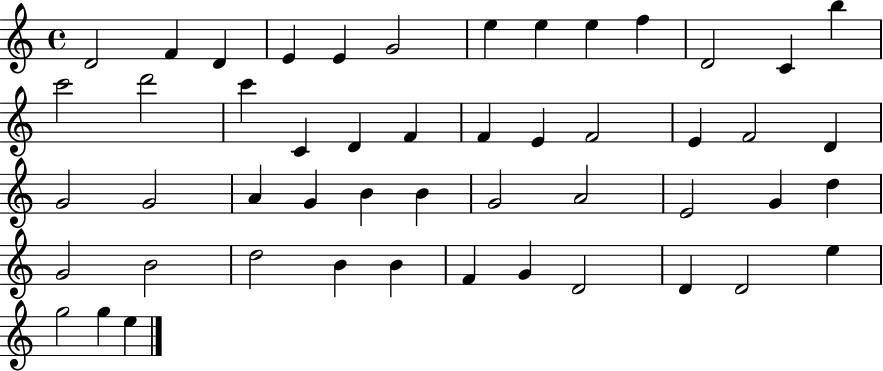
{
  \clef treble
  \time 4/4
  \defaultTimeSignature
  \key c \major
  d'2 f'4 d'4 | e'4 e'4 g'2 | e''4 e''4 e''4 f''4 | d'2 c'4 b''4 | \break c'''2 d'''2 | c'''4 c'4 d'4 f'4 | f'4 e'4 f'2 | e'4 f'2 d'4 | \break g'2 g'2 | a'4 g'4 b'4 b'4 | g'2 a'2 | e'2 g'4 d''4 | \break g'2 b'2 | d''2 b'4 b'4 | f'4 g'4 d'2 | d'4 d'2 e''4 | \break g''2 g''4 e''4 | \bar "|."
}